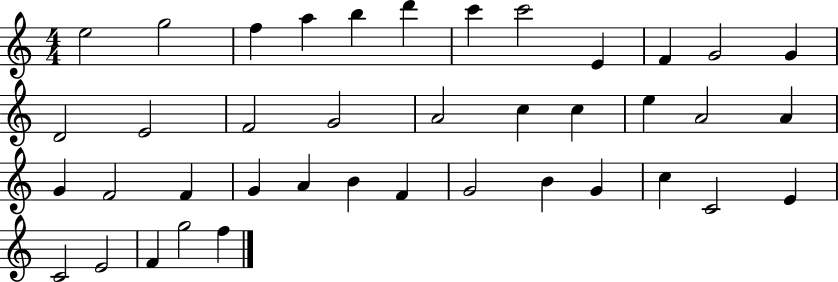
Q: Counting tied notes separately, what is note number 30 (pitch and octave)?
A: G4